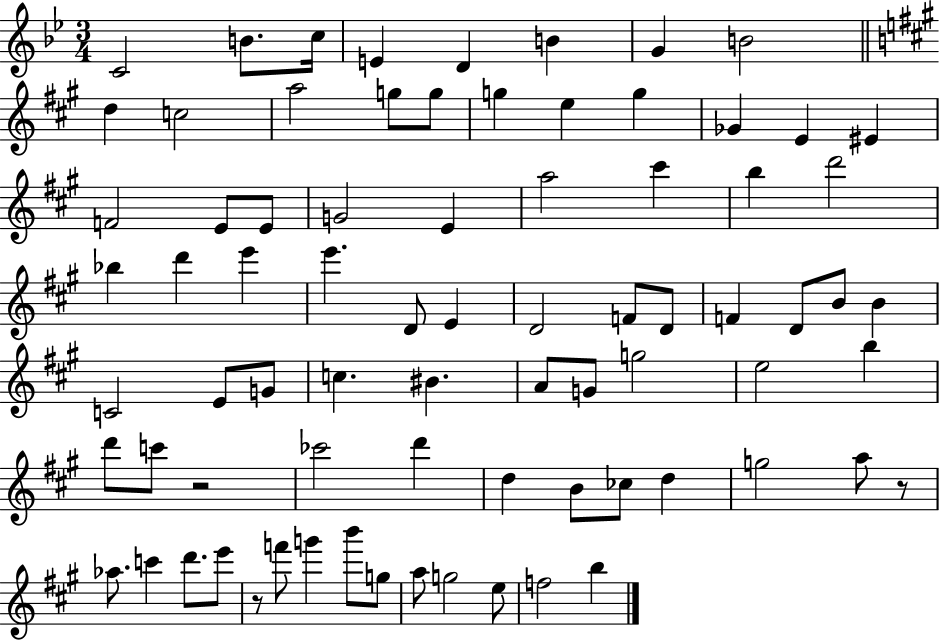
X:1
T:
M:3/4
L:1/8
K:Bb
C4 =B3/2 c/2 | =E2 D2 =B2 | G2 =B4 ||
K:A
d2 =c4 | a4 =g =g | =g2 e2 =g2 | _G2 E2 ^E2 |
=F4 E E | =G4 E2 | a4 c'2 | b2 d'4 |
_b2 d'2 e'2 | e'3 D E2 | D4 =F D | =F2 D B B2 |
=C4 E =G | =c3 ^B3 | A =G =g4 | e4 b2 |
d' =c' z4 | _c'4 d'2 | d2 B _c d2 | =g4 a z |
_a3/2 =c'2 d'3/2 e' | z =f' =g'2 b' =g | a =g4 e | =f4 b2 |]